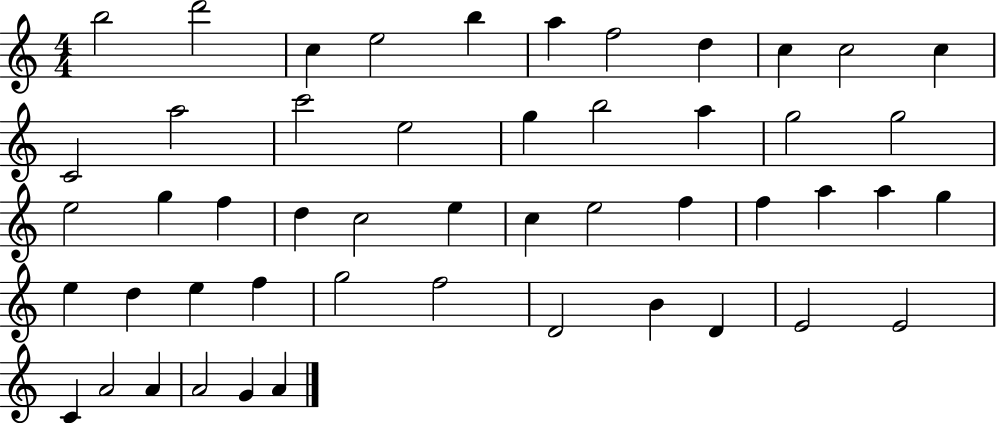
B5/h D6/h C5/q E5/h B5/q A5/q F5/h D5/q C5/q C5/h C5/q C4/h A5/h C6/h E5/h G5/q B5/h A5/q G5/h G5/h E5/h G5/q F5/q D5/q C5/h E5/q C5/q E5/h F5/q F5/q A5/q A5/q G5/q E5/q D5/q E5/q F5/q G5/h F5/h D4/h B4/q D4/q E4/h E4/h C4/q A4/h A4/q A4/h G4/q A4/q